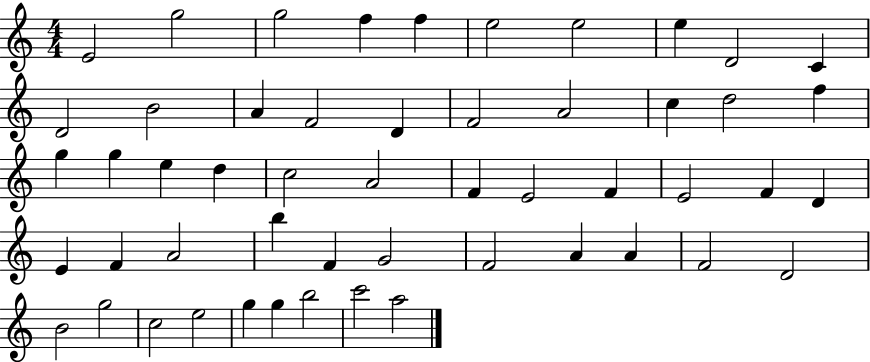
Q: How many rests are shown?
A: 0